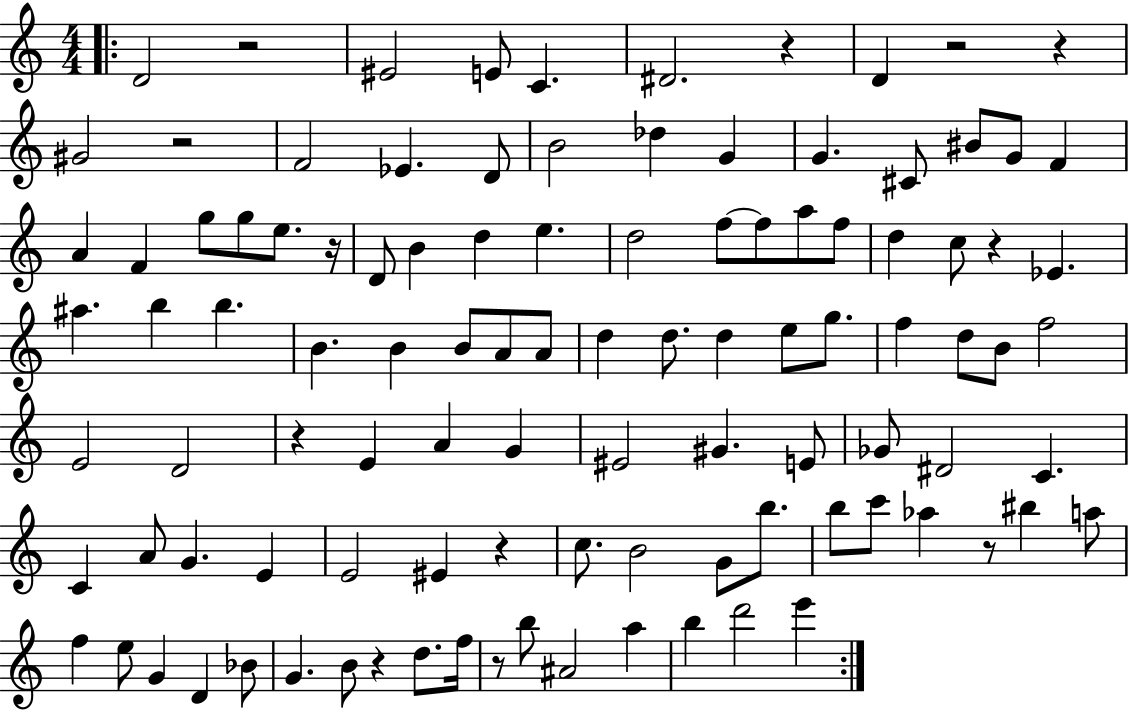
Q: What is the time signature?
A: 4/4